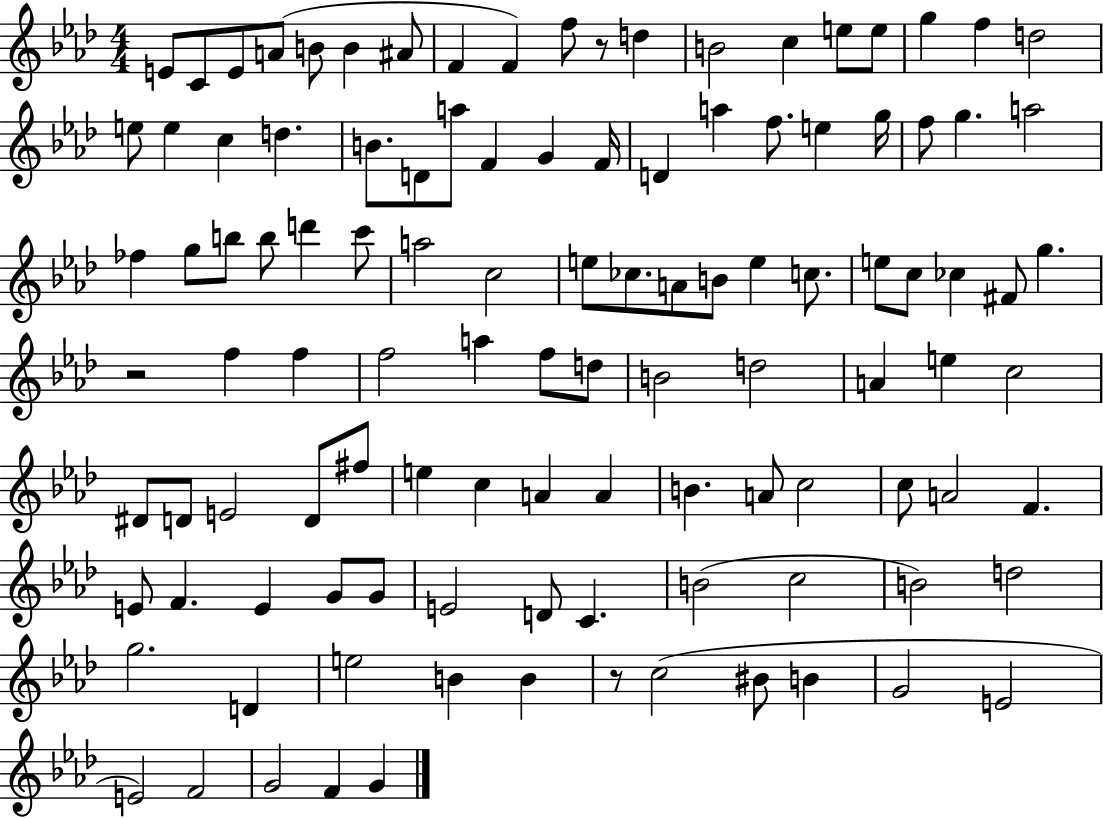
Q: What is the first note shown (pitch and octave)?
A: E4